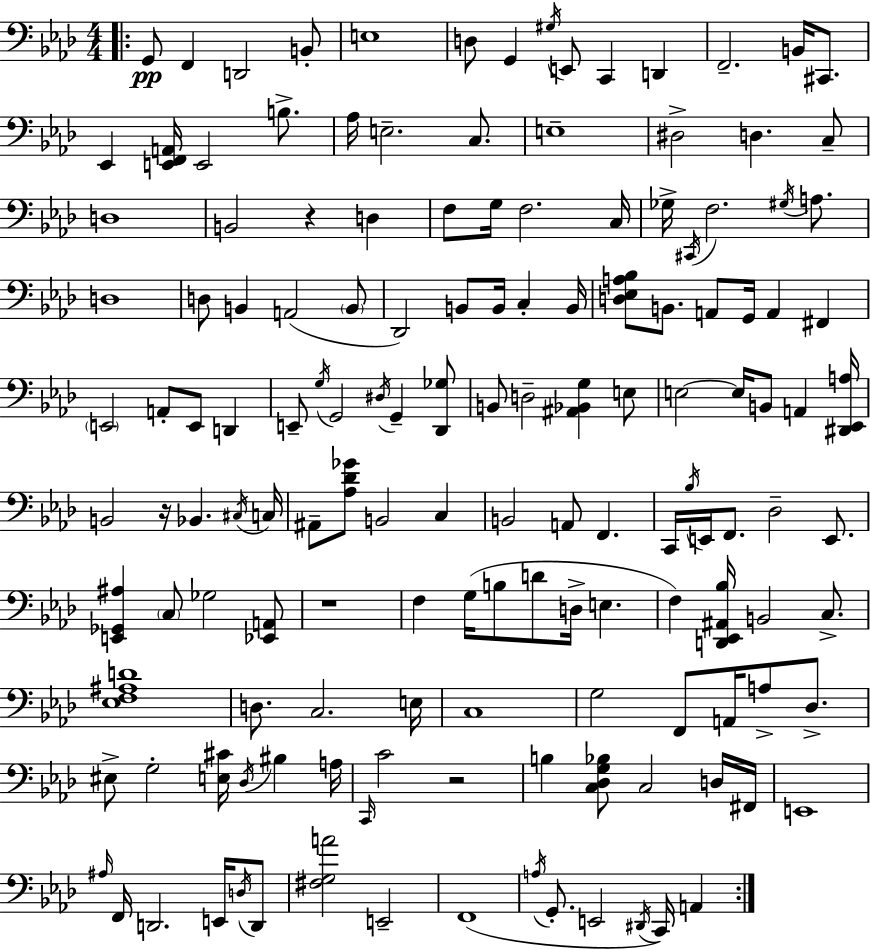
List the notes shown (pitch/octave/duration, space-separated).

G2/e F2/q D2/h B2/e E3/w D3/e G2/q {G#3/s} E2/e C2/q D2/q F2/h. B2/s C#2/e. Eb2/q [E2,F2,A2]/s E2/h B3/e. Ab3/s E3/h. C3/e. E3/w D#3/h D3/q. C3/e D3/w B2/h R/q D3/q F3/e G3/s F3/h. C3/s Gb3/s {C#2/s} F3/h. {G#3/s} A3/e. D3/w D3/e B2/q A2/h B2/e Db2/h B2/e B2/s C3/q B2/s [D3,Eb3,A3,Bb3]/e B2/e. A2/e G2/s A2/q F#2/q E2/h A2/e E2/e D2/q E2/e {G3/s} G2/h {D#3/s} G2/q [Db2,Gb3]/e B2/e D3/h [A#2,Bb2,G3]/q E3/e E3/h E3/s B2/e A2/q [D#2,Eb2,A3]/s B2/h R/s Bb2/q. {C#3/s} C3/s A#2/e [Ab3,Db4,Gb4]/e B2/h C3/q B2/h A2/e F2/q. C2/s {Bb3/s} E2/s F2/e. Db3/h E2/e. [E2,Gb2,A#3]/q C3/e Gb3/h [Eb2,A2]/e R/w F3/q G3/s B3/e D4/e D3/s E3/q. F3/q [D2,Eb2,A#2,Bb3]/s B2/h C3/e. [Eb3,F3,A#3,D4]/w D3/e. C3/h. E3/s C3/w G3/h F2/e A2/s A3/e Db3/e. E#3/e G3/h [E3,C#4]/s {Db3/s} B#3/q A3/s {C2/s} C4/h R/h B3/q [C3,Db3,G3,Bb3]/e C3/h D3/s F#2/s E2/w {A#3/s} F2/s D2/h. E2/s {D3/s} D2/e [F#3,G3,A4]/h E2/h F2/w {A3/s} G2/e. E2/h {D#2/s} C2/s A2/q